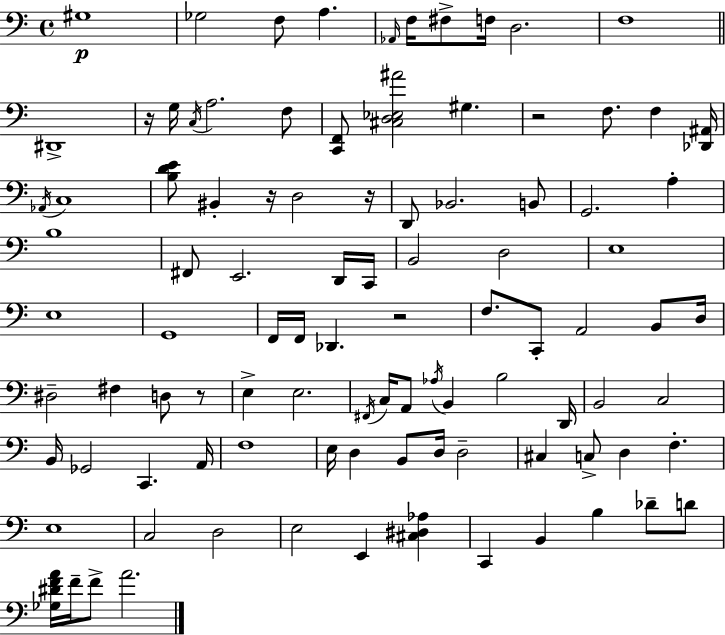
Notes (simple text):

G#3/w Gb3/h F3/e A3/q. {Ab2/s} F3/s F#3/e F3/s D3/h. F3/w D#2/w R/s G3/s {C3/s} A3/h. F3/e [C2,F2]/e [C#3,D3,Eb3,A#4]/h G#3/q. R/h F3/e. F3/q [Db2,A#2]/s {Ab2/s} C3/w [B3,D4,E4]/e B#2/q R/s D3/h R/s D2/e Bb2/h. B2/e G2/h. A3/q B3/w F#2/e E2/h. D2/s C2/s B2/h D3/h E3/w E3/w G2/w F2/s F2/s Db2/q. R/h F3/e. C2/e A2/h B2/e D3/s D#3/h F#3/q D3/e R/e E3/q E3/h. {F#2/s} C3/s A2/e {Ab3/s} B2/q B3/h D2/s B2/h C3/h B2/s Gb2/h C2/q. A2/s F3/w E3/s D3/q B2/e D3/s D3/h C#3/q C3/e D3/q F3/q. E3/w C3/h D3/h E3/h E2/q [C#3,D#3,Ab3]/q C2/q B2/q B3/q Db4/e D4/e [Gb3,D#4,F4,A4]/s F4/s F4/e A4/h.